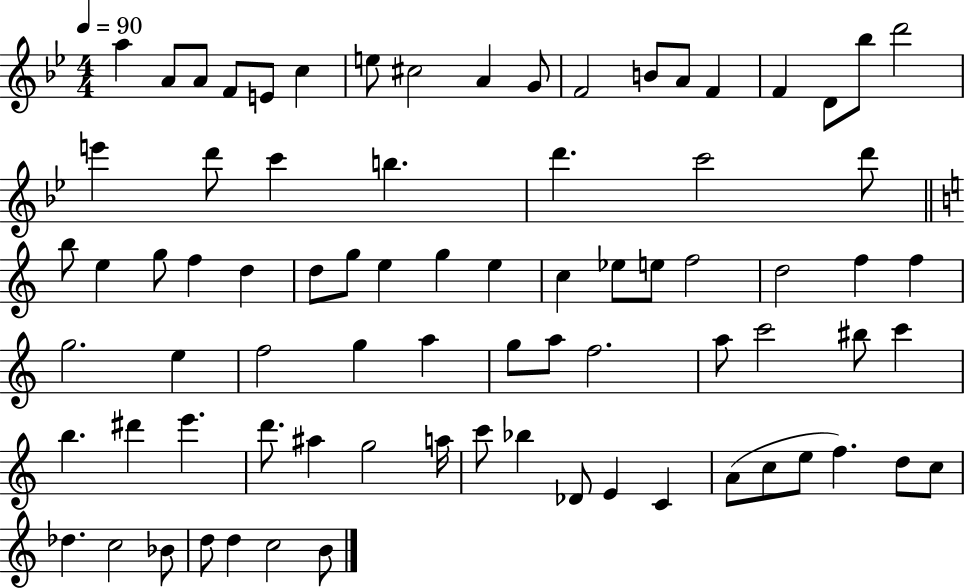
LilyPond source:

{
  \clef treble
  \numericTimeSignature
  \time 4/4
  \key bes \major
  \tempo 4 = 90
  a''4 a'8 a'8 f'8 e'8 c''4 | e''8 cis''2 a'4 g'8 | f'2 b'8 a'8 f'4 | f'4 d'8 bes''8 d'''2 | \break e'''4 d'''8 c'''4 b''4. | d'''4. c'''2 d'''8 | \bar "||" \break \key a \minor b''8 e''4 g''8 f''4 d''4 | d''8 g''8 e''4 g''4 e''4 | c''4 ees''8 e''8 f''2 | d''2 f''4 f''4 | \break g''2. e''4 | f''2 g''4 a''4 | g''8 a''8 f''2. | a''8 c'''2 bis''8 c'''4 | \break b''4. dis'''4 e'''4. | d'''8. ais''4 g''2 a''16 | c'''8 bes''4 des'8 e'4 c'4 | a'8( c''8 e''8 f''4.) d''8 c''8 | \break des''4. c''2 bes'8 | d''8 d''4 c''2 b'8 | \bar "|."
}